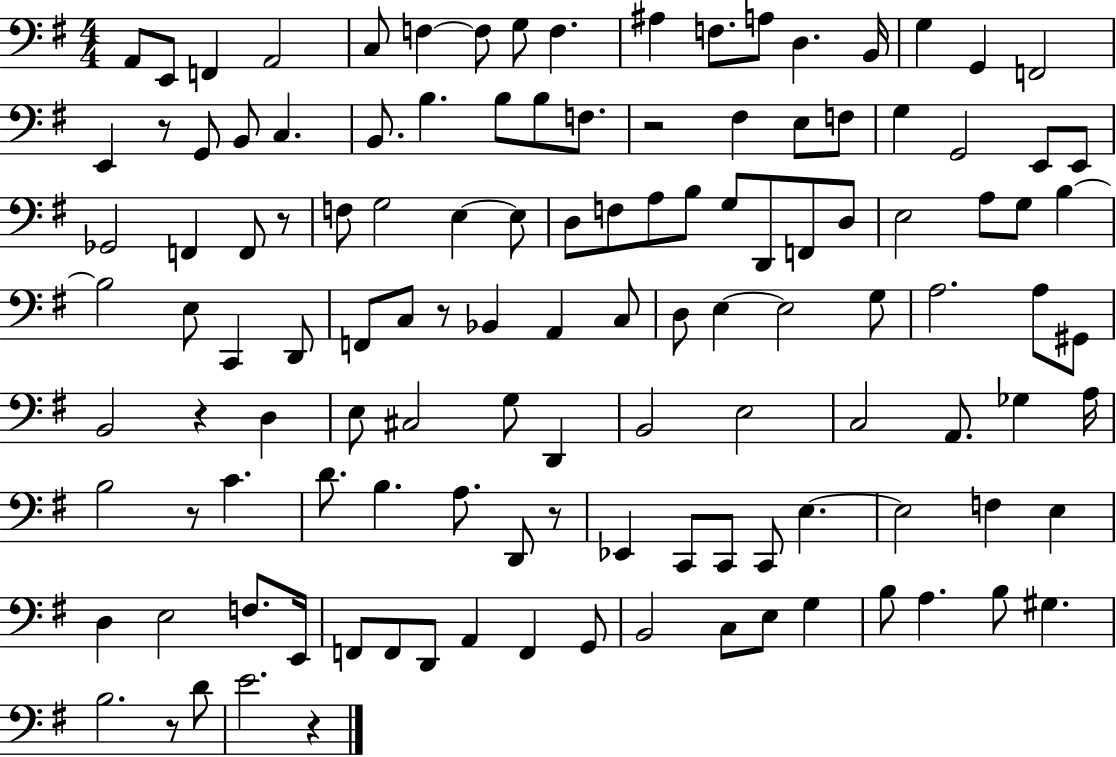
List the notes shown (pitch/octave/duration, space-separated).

A2/e E2/e F2/q A2/h C3/e F3/q F3/e G3/e F3/q. A#3/q F3/e. A3/e D3/q. B2/s G3/q G2/q F2/h E2/q R/e G2/e B2/e C3/q. B2/e. B3/q. B3/e B3/e F3/e. R/h F#3/q E3/e F3/e G3/q G2/h E2/e E2/e Gb2/h F2/q F2/e R/e F3/e G3/h E3/q E3/e D3/e F3/e A3/e B3/e G3/e D2/e F2/e D3/e E3/h A3/e G3/e B3/q B3/h E3/e C2/q D2/e F2/e C3/e R/e Bb2/q A2/q C3/e D3/e E3/q E3/h G3/e A3/h. A3/e G#2/e B2/h R/q D3/q E3/e C#3/h G3/e D2/q B2/h E3/h C3/h A2/e. Gb3/q A3/s B3/h R/e C4/q. D4/e. B3/q. A3/e. D2/e R/e Eb2/q C2/e C2/e C2/e E3/q. E3/h F3/q E3/q D3/q E3/h F3/e. E2/s F2/e F2/e D2/e A2/q F2/q G2/e B2/h C3/e E3/e G3/q B3/e A3/q. B3/e G#3/q. B3/h. R/e D4/e E4/h. R/q